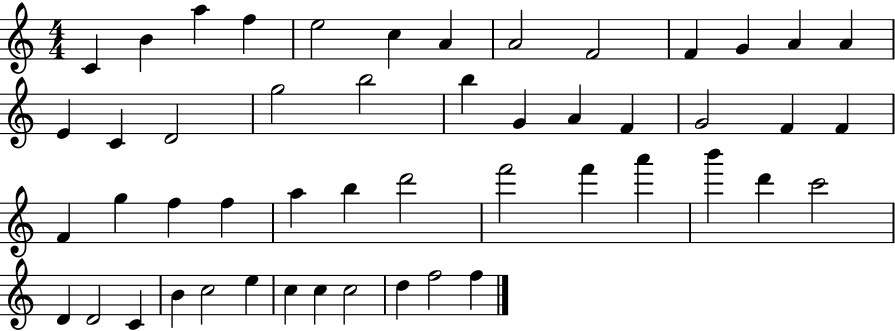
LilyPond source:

{
  \clef treble
  \numericTimeSignature
  \time 4/4
  \key c \major
  c'4 b'4 a''4 f''4 | e''2 c''4 a'4 | a'2 f'2 | f'4 g'4 a'4 a'4 | \break e'4 c'4 d'2 | g''2 b''2 | b''4 g'4 a'4 f'4 | g'2 f'4 f'4 | \break f'4 g''4 f''4 f''4 | a''4 b''4 d'''2 | f'''2 f'''4 a'''4 | b'''4 d'''4 c'''2 | \break d'4 d'2 c'4 | b'4 c''2 e''4 | c''4 c''4 c''2 | d''4 f''2 f''4 | \break \bar "|."
}